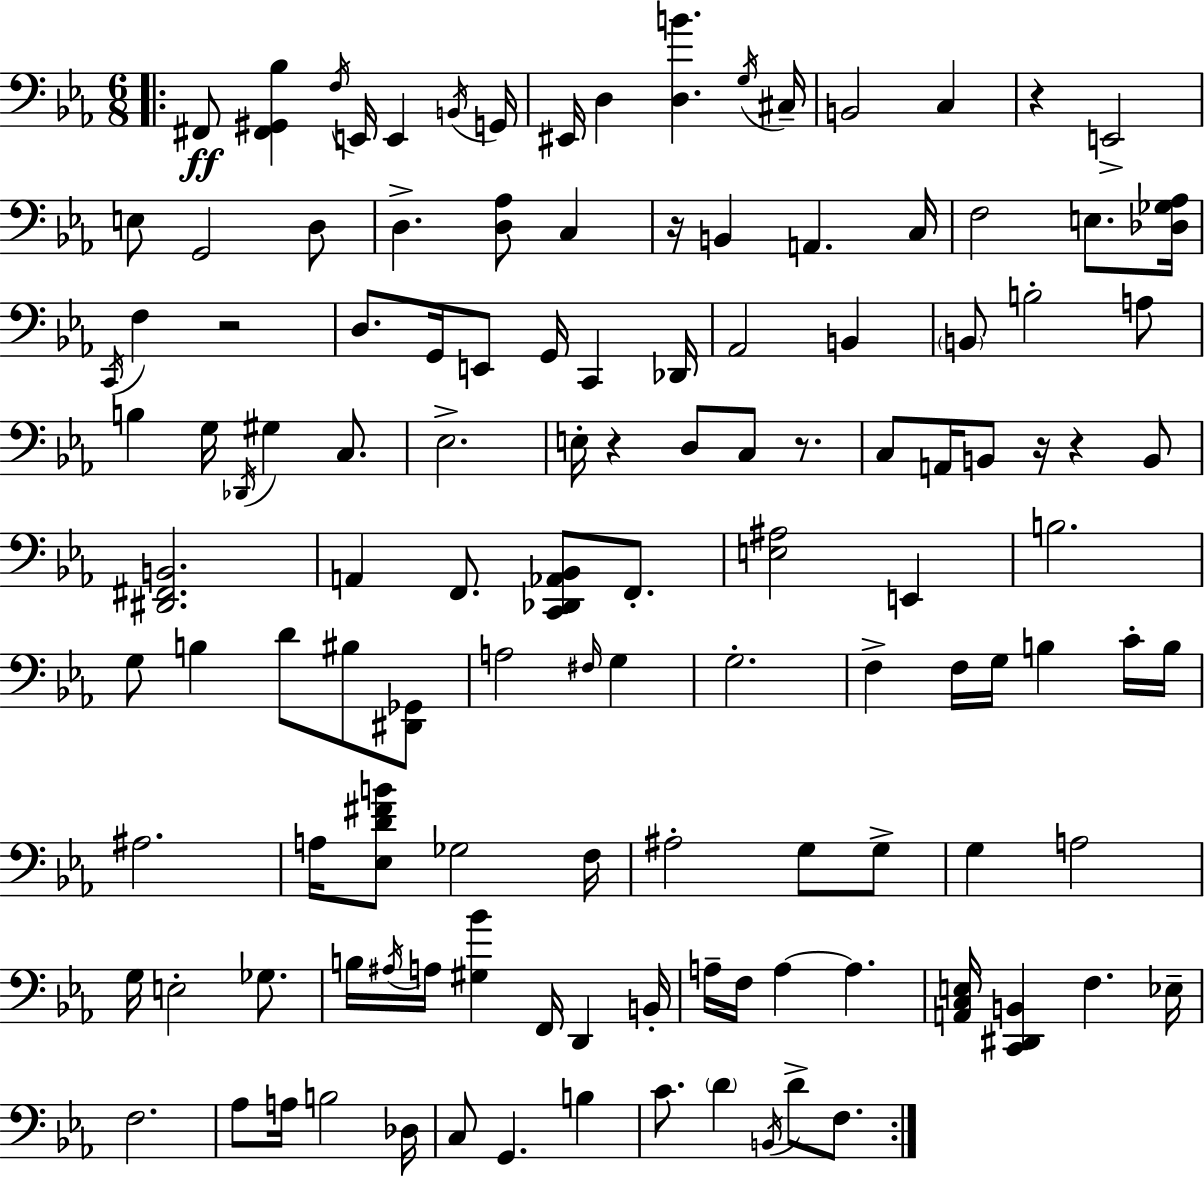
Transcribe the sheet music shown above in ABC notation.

X:1
T:
M:6/8
L:1/8
K:Cm clef=bass
|: !ff!^F,, [^F,,^G,,B,]2 {/=F,/2} =E,,/2 =E,,2 {/=B,,/2} =G,,/2 | ^E,,/2 D,2 [D,=B]3 {/G,/2} !tenuto!^C,/2 | =B,,4 C,2 | z2 !accent!=E,,4 |
=E, G,,4 D, | !accent!D,3 [D,A,] C,2 | z/2 =B,,2 =A,,3 C,/2 | F,4 =E,3/2 [_D,_G,A,]/2 |
{/C,,/2} F,2 z4 | D,3/2 G,,/2 =E,, G,,/2 C,,2 _D,,/2 | A,,4 =B,,2 | =B,, .=B,4 =A, |
=B,2 G,/2 {/_D,,/2} ^G,2 C,3/2 | !accent!E,6 | .=E,/2 z2 D, C, z3/2 | C, =A,,/2 =B,, z/2 z2 =B,, |
[^D,,^F,,=B,,]6 | =A,,2 F,,3/2 [C,,_D,,_A,,B,,] .F,,3/2 | [=E,^A,]4 =E,,2 | =B,6 |
G, =B,2 D ^B, [^D,,_G,,] | =A,4 {^F,/2} G,2 | .G,6 | !accent!F,2 F,/2 G,/2 =B,2 .C/2 =B,/2 |
^A,6 | =A,/2 [E,D^F=B] _G,4 =F,/2 | .^A,4 G, !accent!G, | G,2 =A,4 |
G,/2 .=E,4 _G,3/2 | =B,/2 {/^A,/2} =A,/2 [^G,_B]2 F,,/2 D,,2 .=B,,/2 | !tenuto!=A,/2 F,/2 =A,2- =A,3 | [=A,,C,=E,]/2 [C,,^D,,=B,,]2 F,3 !tenuto!_E,/2 |
F,6 | A, =A,/2 =B,4 _D,/2 | C, G,,3 =B,2 | C3/2 D2 {/=B,,/2} !accent!D F,3/2 :|